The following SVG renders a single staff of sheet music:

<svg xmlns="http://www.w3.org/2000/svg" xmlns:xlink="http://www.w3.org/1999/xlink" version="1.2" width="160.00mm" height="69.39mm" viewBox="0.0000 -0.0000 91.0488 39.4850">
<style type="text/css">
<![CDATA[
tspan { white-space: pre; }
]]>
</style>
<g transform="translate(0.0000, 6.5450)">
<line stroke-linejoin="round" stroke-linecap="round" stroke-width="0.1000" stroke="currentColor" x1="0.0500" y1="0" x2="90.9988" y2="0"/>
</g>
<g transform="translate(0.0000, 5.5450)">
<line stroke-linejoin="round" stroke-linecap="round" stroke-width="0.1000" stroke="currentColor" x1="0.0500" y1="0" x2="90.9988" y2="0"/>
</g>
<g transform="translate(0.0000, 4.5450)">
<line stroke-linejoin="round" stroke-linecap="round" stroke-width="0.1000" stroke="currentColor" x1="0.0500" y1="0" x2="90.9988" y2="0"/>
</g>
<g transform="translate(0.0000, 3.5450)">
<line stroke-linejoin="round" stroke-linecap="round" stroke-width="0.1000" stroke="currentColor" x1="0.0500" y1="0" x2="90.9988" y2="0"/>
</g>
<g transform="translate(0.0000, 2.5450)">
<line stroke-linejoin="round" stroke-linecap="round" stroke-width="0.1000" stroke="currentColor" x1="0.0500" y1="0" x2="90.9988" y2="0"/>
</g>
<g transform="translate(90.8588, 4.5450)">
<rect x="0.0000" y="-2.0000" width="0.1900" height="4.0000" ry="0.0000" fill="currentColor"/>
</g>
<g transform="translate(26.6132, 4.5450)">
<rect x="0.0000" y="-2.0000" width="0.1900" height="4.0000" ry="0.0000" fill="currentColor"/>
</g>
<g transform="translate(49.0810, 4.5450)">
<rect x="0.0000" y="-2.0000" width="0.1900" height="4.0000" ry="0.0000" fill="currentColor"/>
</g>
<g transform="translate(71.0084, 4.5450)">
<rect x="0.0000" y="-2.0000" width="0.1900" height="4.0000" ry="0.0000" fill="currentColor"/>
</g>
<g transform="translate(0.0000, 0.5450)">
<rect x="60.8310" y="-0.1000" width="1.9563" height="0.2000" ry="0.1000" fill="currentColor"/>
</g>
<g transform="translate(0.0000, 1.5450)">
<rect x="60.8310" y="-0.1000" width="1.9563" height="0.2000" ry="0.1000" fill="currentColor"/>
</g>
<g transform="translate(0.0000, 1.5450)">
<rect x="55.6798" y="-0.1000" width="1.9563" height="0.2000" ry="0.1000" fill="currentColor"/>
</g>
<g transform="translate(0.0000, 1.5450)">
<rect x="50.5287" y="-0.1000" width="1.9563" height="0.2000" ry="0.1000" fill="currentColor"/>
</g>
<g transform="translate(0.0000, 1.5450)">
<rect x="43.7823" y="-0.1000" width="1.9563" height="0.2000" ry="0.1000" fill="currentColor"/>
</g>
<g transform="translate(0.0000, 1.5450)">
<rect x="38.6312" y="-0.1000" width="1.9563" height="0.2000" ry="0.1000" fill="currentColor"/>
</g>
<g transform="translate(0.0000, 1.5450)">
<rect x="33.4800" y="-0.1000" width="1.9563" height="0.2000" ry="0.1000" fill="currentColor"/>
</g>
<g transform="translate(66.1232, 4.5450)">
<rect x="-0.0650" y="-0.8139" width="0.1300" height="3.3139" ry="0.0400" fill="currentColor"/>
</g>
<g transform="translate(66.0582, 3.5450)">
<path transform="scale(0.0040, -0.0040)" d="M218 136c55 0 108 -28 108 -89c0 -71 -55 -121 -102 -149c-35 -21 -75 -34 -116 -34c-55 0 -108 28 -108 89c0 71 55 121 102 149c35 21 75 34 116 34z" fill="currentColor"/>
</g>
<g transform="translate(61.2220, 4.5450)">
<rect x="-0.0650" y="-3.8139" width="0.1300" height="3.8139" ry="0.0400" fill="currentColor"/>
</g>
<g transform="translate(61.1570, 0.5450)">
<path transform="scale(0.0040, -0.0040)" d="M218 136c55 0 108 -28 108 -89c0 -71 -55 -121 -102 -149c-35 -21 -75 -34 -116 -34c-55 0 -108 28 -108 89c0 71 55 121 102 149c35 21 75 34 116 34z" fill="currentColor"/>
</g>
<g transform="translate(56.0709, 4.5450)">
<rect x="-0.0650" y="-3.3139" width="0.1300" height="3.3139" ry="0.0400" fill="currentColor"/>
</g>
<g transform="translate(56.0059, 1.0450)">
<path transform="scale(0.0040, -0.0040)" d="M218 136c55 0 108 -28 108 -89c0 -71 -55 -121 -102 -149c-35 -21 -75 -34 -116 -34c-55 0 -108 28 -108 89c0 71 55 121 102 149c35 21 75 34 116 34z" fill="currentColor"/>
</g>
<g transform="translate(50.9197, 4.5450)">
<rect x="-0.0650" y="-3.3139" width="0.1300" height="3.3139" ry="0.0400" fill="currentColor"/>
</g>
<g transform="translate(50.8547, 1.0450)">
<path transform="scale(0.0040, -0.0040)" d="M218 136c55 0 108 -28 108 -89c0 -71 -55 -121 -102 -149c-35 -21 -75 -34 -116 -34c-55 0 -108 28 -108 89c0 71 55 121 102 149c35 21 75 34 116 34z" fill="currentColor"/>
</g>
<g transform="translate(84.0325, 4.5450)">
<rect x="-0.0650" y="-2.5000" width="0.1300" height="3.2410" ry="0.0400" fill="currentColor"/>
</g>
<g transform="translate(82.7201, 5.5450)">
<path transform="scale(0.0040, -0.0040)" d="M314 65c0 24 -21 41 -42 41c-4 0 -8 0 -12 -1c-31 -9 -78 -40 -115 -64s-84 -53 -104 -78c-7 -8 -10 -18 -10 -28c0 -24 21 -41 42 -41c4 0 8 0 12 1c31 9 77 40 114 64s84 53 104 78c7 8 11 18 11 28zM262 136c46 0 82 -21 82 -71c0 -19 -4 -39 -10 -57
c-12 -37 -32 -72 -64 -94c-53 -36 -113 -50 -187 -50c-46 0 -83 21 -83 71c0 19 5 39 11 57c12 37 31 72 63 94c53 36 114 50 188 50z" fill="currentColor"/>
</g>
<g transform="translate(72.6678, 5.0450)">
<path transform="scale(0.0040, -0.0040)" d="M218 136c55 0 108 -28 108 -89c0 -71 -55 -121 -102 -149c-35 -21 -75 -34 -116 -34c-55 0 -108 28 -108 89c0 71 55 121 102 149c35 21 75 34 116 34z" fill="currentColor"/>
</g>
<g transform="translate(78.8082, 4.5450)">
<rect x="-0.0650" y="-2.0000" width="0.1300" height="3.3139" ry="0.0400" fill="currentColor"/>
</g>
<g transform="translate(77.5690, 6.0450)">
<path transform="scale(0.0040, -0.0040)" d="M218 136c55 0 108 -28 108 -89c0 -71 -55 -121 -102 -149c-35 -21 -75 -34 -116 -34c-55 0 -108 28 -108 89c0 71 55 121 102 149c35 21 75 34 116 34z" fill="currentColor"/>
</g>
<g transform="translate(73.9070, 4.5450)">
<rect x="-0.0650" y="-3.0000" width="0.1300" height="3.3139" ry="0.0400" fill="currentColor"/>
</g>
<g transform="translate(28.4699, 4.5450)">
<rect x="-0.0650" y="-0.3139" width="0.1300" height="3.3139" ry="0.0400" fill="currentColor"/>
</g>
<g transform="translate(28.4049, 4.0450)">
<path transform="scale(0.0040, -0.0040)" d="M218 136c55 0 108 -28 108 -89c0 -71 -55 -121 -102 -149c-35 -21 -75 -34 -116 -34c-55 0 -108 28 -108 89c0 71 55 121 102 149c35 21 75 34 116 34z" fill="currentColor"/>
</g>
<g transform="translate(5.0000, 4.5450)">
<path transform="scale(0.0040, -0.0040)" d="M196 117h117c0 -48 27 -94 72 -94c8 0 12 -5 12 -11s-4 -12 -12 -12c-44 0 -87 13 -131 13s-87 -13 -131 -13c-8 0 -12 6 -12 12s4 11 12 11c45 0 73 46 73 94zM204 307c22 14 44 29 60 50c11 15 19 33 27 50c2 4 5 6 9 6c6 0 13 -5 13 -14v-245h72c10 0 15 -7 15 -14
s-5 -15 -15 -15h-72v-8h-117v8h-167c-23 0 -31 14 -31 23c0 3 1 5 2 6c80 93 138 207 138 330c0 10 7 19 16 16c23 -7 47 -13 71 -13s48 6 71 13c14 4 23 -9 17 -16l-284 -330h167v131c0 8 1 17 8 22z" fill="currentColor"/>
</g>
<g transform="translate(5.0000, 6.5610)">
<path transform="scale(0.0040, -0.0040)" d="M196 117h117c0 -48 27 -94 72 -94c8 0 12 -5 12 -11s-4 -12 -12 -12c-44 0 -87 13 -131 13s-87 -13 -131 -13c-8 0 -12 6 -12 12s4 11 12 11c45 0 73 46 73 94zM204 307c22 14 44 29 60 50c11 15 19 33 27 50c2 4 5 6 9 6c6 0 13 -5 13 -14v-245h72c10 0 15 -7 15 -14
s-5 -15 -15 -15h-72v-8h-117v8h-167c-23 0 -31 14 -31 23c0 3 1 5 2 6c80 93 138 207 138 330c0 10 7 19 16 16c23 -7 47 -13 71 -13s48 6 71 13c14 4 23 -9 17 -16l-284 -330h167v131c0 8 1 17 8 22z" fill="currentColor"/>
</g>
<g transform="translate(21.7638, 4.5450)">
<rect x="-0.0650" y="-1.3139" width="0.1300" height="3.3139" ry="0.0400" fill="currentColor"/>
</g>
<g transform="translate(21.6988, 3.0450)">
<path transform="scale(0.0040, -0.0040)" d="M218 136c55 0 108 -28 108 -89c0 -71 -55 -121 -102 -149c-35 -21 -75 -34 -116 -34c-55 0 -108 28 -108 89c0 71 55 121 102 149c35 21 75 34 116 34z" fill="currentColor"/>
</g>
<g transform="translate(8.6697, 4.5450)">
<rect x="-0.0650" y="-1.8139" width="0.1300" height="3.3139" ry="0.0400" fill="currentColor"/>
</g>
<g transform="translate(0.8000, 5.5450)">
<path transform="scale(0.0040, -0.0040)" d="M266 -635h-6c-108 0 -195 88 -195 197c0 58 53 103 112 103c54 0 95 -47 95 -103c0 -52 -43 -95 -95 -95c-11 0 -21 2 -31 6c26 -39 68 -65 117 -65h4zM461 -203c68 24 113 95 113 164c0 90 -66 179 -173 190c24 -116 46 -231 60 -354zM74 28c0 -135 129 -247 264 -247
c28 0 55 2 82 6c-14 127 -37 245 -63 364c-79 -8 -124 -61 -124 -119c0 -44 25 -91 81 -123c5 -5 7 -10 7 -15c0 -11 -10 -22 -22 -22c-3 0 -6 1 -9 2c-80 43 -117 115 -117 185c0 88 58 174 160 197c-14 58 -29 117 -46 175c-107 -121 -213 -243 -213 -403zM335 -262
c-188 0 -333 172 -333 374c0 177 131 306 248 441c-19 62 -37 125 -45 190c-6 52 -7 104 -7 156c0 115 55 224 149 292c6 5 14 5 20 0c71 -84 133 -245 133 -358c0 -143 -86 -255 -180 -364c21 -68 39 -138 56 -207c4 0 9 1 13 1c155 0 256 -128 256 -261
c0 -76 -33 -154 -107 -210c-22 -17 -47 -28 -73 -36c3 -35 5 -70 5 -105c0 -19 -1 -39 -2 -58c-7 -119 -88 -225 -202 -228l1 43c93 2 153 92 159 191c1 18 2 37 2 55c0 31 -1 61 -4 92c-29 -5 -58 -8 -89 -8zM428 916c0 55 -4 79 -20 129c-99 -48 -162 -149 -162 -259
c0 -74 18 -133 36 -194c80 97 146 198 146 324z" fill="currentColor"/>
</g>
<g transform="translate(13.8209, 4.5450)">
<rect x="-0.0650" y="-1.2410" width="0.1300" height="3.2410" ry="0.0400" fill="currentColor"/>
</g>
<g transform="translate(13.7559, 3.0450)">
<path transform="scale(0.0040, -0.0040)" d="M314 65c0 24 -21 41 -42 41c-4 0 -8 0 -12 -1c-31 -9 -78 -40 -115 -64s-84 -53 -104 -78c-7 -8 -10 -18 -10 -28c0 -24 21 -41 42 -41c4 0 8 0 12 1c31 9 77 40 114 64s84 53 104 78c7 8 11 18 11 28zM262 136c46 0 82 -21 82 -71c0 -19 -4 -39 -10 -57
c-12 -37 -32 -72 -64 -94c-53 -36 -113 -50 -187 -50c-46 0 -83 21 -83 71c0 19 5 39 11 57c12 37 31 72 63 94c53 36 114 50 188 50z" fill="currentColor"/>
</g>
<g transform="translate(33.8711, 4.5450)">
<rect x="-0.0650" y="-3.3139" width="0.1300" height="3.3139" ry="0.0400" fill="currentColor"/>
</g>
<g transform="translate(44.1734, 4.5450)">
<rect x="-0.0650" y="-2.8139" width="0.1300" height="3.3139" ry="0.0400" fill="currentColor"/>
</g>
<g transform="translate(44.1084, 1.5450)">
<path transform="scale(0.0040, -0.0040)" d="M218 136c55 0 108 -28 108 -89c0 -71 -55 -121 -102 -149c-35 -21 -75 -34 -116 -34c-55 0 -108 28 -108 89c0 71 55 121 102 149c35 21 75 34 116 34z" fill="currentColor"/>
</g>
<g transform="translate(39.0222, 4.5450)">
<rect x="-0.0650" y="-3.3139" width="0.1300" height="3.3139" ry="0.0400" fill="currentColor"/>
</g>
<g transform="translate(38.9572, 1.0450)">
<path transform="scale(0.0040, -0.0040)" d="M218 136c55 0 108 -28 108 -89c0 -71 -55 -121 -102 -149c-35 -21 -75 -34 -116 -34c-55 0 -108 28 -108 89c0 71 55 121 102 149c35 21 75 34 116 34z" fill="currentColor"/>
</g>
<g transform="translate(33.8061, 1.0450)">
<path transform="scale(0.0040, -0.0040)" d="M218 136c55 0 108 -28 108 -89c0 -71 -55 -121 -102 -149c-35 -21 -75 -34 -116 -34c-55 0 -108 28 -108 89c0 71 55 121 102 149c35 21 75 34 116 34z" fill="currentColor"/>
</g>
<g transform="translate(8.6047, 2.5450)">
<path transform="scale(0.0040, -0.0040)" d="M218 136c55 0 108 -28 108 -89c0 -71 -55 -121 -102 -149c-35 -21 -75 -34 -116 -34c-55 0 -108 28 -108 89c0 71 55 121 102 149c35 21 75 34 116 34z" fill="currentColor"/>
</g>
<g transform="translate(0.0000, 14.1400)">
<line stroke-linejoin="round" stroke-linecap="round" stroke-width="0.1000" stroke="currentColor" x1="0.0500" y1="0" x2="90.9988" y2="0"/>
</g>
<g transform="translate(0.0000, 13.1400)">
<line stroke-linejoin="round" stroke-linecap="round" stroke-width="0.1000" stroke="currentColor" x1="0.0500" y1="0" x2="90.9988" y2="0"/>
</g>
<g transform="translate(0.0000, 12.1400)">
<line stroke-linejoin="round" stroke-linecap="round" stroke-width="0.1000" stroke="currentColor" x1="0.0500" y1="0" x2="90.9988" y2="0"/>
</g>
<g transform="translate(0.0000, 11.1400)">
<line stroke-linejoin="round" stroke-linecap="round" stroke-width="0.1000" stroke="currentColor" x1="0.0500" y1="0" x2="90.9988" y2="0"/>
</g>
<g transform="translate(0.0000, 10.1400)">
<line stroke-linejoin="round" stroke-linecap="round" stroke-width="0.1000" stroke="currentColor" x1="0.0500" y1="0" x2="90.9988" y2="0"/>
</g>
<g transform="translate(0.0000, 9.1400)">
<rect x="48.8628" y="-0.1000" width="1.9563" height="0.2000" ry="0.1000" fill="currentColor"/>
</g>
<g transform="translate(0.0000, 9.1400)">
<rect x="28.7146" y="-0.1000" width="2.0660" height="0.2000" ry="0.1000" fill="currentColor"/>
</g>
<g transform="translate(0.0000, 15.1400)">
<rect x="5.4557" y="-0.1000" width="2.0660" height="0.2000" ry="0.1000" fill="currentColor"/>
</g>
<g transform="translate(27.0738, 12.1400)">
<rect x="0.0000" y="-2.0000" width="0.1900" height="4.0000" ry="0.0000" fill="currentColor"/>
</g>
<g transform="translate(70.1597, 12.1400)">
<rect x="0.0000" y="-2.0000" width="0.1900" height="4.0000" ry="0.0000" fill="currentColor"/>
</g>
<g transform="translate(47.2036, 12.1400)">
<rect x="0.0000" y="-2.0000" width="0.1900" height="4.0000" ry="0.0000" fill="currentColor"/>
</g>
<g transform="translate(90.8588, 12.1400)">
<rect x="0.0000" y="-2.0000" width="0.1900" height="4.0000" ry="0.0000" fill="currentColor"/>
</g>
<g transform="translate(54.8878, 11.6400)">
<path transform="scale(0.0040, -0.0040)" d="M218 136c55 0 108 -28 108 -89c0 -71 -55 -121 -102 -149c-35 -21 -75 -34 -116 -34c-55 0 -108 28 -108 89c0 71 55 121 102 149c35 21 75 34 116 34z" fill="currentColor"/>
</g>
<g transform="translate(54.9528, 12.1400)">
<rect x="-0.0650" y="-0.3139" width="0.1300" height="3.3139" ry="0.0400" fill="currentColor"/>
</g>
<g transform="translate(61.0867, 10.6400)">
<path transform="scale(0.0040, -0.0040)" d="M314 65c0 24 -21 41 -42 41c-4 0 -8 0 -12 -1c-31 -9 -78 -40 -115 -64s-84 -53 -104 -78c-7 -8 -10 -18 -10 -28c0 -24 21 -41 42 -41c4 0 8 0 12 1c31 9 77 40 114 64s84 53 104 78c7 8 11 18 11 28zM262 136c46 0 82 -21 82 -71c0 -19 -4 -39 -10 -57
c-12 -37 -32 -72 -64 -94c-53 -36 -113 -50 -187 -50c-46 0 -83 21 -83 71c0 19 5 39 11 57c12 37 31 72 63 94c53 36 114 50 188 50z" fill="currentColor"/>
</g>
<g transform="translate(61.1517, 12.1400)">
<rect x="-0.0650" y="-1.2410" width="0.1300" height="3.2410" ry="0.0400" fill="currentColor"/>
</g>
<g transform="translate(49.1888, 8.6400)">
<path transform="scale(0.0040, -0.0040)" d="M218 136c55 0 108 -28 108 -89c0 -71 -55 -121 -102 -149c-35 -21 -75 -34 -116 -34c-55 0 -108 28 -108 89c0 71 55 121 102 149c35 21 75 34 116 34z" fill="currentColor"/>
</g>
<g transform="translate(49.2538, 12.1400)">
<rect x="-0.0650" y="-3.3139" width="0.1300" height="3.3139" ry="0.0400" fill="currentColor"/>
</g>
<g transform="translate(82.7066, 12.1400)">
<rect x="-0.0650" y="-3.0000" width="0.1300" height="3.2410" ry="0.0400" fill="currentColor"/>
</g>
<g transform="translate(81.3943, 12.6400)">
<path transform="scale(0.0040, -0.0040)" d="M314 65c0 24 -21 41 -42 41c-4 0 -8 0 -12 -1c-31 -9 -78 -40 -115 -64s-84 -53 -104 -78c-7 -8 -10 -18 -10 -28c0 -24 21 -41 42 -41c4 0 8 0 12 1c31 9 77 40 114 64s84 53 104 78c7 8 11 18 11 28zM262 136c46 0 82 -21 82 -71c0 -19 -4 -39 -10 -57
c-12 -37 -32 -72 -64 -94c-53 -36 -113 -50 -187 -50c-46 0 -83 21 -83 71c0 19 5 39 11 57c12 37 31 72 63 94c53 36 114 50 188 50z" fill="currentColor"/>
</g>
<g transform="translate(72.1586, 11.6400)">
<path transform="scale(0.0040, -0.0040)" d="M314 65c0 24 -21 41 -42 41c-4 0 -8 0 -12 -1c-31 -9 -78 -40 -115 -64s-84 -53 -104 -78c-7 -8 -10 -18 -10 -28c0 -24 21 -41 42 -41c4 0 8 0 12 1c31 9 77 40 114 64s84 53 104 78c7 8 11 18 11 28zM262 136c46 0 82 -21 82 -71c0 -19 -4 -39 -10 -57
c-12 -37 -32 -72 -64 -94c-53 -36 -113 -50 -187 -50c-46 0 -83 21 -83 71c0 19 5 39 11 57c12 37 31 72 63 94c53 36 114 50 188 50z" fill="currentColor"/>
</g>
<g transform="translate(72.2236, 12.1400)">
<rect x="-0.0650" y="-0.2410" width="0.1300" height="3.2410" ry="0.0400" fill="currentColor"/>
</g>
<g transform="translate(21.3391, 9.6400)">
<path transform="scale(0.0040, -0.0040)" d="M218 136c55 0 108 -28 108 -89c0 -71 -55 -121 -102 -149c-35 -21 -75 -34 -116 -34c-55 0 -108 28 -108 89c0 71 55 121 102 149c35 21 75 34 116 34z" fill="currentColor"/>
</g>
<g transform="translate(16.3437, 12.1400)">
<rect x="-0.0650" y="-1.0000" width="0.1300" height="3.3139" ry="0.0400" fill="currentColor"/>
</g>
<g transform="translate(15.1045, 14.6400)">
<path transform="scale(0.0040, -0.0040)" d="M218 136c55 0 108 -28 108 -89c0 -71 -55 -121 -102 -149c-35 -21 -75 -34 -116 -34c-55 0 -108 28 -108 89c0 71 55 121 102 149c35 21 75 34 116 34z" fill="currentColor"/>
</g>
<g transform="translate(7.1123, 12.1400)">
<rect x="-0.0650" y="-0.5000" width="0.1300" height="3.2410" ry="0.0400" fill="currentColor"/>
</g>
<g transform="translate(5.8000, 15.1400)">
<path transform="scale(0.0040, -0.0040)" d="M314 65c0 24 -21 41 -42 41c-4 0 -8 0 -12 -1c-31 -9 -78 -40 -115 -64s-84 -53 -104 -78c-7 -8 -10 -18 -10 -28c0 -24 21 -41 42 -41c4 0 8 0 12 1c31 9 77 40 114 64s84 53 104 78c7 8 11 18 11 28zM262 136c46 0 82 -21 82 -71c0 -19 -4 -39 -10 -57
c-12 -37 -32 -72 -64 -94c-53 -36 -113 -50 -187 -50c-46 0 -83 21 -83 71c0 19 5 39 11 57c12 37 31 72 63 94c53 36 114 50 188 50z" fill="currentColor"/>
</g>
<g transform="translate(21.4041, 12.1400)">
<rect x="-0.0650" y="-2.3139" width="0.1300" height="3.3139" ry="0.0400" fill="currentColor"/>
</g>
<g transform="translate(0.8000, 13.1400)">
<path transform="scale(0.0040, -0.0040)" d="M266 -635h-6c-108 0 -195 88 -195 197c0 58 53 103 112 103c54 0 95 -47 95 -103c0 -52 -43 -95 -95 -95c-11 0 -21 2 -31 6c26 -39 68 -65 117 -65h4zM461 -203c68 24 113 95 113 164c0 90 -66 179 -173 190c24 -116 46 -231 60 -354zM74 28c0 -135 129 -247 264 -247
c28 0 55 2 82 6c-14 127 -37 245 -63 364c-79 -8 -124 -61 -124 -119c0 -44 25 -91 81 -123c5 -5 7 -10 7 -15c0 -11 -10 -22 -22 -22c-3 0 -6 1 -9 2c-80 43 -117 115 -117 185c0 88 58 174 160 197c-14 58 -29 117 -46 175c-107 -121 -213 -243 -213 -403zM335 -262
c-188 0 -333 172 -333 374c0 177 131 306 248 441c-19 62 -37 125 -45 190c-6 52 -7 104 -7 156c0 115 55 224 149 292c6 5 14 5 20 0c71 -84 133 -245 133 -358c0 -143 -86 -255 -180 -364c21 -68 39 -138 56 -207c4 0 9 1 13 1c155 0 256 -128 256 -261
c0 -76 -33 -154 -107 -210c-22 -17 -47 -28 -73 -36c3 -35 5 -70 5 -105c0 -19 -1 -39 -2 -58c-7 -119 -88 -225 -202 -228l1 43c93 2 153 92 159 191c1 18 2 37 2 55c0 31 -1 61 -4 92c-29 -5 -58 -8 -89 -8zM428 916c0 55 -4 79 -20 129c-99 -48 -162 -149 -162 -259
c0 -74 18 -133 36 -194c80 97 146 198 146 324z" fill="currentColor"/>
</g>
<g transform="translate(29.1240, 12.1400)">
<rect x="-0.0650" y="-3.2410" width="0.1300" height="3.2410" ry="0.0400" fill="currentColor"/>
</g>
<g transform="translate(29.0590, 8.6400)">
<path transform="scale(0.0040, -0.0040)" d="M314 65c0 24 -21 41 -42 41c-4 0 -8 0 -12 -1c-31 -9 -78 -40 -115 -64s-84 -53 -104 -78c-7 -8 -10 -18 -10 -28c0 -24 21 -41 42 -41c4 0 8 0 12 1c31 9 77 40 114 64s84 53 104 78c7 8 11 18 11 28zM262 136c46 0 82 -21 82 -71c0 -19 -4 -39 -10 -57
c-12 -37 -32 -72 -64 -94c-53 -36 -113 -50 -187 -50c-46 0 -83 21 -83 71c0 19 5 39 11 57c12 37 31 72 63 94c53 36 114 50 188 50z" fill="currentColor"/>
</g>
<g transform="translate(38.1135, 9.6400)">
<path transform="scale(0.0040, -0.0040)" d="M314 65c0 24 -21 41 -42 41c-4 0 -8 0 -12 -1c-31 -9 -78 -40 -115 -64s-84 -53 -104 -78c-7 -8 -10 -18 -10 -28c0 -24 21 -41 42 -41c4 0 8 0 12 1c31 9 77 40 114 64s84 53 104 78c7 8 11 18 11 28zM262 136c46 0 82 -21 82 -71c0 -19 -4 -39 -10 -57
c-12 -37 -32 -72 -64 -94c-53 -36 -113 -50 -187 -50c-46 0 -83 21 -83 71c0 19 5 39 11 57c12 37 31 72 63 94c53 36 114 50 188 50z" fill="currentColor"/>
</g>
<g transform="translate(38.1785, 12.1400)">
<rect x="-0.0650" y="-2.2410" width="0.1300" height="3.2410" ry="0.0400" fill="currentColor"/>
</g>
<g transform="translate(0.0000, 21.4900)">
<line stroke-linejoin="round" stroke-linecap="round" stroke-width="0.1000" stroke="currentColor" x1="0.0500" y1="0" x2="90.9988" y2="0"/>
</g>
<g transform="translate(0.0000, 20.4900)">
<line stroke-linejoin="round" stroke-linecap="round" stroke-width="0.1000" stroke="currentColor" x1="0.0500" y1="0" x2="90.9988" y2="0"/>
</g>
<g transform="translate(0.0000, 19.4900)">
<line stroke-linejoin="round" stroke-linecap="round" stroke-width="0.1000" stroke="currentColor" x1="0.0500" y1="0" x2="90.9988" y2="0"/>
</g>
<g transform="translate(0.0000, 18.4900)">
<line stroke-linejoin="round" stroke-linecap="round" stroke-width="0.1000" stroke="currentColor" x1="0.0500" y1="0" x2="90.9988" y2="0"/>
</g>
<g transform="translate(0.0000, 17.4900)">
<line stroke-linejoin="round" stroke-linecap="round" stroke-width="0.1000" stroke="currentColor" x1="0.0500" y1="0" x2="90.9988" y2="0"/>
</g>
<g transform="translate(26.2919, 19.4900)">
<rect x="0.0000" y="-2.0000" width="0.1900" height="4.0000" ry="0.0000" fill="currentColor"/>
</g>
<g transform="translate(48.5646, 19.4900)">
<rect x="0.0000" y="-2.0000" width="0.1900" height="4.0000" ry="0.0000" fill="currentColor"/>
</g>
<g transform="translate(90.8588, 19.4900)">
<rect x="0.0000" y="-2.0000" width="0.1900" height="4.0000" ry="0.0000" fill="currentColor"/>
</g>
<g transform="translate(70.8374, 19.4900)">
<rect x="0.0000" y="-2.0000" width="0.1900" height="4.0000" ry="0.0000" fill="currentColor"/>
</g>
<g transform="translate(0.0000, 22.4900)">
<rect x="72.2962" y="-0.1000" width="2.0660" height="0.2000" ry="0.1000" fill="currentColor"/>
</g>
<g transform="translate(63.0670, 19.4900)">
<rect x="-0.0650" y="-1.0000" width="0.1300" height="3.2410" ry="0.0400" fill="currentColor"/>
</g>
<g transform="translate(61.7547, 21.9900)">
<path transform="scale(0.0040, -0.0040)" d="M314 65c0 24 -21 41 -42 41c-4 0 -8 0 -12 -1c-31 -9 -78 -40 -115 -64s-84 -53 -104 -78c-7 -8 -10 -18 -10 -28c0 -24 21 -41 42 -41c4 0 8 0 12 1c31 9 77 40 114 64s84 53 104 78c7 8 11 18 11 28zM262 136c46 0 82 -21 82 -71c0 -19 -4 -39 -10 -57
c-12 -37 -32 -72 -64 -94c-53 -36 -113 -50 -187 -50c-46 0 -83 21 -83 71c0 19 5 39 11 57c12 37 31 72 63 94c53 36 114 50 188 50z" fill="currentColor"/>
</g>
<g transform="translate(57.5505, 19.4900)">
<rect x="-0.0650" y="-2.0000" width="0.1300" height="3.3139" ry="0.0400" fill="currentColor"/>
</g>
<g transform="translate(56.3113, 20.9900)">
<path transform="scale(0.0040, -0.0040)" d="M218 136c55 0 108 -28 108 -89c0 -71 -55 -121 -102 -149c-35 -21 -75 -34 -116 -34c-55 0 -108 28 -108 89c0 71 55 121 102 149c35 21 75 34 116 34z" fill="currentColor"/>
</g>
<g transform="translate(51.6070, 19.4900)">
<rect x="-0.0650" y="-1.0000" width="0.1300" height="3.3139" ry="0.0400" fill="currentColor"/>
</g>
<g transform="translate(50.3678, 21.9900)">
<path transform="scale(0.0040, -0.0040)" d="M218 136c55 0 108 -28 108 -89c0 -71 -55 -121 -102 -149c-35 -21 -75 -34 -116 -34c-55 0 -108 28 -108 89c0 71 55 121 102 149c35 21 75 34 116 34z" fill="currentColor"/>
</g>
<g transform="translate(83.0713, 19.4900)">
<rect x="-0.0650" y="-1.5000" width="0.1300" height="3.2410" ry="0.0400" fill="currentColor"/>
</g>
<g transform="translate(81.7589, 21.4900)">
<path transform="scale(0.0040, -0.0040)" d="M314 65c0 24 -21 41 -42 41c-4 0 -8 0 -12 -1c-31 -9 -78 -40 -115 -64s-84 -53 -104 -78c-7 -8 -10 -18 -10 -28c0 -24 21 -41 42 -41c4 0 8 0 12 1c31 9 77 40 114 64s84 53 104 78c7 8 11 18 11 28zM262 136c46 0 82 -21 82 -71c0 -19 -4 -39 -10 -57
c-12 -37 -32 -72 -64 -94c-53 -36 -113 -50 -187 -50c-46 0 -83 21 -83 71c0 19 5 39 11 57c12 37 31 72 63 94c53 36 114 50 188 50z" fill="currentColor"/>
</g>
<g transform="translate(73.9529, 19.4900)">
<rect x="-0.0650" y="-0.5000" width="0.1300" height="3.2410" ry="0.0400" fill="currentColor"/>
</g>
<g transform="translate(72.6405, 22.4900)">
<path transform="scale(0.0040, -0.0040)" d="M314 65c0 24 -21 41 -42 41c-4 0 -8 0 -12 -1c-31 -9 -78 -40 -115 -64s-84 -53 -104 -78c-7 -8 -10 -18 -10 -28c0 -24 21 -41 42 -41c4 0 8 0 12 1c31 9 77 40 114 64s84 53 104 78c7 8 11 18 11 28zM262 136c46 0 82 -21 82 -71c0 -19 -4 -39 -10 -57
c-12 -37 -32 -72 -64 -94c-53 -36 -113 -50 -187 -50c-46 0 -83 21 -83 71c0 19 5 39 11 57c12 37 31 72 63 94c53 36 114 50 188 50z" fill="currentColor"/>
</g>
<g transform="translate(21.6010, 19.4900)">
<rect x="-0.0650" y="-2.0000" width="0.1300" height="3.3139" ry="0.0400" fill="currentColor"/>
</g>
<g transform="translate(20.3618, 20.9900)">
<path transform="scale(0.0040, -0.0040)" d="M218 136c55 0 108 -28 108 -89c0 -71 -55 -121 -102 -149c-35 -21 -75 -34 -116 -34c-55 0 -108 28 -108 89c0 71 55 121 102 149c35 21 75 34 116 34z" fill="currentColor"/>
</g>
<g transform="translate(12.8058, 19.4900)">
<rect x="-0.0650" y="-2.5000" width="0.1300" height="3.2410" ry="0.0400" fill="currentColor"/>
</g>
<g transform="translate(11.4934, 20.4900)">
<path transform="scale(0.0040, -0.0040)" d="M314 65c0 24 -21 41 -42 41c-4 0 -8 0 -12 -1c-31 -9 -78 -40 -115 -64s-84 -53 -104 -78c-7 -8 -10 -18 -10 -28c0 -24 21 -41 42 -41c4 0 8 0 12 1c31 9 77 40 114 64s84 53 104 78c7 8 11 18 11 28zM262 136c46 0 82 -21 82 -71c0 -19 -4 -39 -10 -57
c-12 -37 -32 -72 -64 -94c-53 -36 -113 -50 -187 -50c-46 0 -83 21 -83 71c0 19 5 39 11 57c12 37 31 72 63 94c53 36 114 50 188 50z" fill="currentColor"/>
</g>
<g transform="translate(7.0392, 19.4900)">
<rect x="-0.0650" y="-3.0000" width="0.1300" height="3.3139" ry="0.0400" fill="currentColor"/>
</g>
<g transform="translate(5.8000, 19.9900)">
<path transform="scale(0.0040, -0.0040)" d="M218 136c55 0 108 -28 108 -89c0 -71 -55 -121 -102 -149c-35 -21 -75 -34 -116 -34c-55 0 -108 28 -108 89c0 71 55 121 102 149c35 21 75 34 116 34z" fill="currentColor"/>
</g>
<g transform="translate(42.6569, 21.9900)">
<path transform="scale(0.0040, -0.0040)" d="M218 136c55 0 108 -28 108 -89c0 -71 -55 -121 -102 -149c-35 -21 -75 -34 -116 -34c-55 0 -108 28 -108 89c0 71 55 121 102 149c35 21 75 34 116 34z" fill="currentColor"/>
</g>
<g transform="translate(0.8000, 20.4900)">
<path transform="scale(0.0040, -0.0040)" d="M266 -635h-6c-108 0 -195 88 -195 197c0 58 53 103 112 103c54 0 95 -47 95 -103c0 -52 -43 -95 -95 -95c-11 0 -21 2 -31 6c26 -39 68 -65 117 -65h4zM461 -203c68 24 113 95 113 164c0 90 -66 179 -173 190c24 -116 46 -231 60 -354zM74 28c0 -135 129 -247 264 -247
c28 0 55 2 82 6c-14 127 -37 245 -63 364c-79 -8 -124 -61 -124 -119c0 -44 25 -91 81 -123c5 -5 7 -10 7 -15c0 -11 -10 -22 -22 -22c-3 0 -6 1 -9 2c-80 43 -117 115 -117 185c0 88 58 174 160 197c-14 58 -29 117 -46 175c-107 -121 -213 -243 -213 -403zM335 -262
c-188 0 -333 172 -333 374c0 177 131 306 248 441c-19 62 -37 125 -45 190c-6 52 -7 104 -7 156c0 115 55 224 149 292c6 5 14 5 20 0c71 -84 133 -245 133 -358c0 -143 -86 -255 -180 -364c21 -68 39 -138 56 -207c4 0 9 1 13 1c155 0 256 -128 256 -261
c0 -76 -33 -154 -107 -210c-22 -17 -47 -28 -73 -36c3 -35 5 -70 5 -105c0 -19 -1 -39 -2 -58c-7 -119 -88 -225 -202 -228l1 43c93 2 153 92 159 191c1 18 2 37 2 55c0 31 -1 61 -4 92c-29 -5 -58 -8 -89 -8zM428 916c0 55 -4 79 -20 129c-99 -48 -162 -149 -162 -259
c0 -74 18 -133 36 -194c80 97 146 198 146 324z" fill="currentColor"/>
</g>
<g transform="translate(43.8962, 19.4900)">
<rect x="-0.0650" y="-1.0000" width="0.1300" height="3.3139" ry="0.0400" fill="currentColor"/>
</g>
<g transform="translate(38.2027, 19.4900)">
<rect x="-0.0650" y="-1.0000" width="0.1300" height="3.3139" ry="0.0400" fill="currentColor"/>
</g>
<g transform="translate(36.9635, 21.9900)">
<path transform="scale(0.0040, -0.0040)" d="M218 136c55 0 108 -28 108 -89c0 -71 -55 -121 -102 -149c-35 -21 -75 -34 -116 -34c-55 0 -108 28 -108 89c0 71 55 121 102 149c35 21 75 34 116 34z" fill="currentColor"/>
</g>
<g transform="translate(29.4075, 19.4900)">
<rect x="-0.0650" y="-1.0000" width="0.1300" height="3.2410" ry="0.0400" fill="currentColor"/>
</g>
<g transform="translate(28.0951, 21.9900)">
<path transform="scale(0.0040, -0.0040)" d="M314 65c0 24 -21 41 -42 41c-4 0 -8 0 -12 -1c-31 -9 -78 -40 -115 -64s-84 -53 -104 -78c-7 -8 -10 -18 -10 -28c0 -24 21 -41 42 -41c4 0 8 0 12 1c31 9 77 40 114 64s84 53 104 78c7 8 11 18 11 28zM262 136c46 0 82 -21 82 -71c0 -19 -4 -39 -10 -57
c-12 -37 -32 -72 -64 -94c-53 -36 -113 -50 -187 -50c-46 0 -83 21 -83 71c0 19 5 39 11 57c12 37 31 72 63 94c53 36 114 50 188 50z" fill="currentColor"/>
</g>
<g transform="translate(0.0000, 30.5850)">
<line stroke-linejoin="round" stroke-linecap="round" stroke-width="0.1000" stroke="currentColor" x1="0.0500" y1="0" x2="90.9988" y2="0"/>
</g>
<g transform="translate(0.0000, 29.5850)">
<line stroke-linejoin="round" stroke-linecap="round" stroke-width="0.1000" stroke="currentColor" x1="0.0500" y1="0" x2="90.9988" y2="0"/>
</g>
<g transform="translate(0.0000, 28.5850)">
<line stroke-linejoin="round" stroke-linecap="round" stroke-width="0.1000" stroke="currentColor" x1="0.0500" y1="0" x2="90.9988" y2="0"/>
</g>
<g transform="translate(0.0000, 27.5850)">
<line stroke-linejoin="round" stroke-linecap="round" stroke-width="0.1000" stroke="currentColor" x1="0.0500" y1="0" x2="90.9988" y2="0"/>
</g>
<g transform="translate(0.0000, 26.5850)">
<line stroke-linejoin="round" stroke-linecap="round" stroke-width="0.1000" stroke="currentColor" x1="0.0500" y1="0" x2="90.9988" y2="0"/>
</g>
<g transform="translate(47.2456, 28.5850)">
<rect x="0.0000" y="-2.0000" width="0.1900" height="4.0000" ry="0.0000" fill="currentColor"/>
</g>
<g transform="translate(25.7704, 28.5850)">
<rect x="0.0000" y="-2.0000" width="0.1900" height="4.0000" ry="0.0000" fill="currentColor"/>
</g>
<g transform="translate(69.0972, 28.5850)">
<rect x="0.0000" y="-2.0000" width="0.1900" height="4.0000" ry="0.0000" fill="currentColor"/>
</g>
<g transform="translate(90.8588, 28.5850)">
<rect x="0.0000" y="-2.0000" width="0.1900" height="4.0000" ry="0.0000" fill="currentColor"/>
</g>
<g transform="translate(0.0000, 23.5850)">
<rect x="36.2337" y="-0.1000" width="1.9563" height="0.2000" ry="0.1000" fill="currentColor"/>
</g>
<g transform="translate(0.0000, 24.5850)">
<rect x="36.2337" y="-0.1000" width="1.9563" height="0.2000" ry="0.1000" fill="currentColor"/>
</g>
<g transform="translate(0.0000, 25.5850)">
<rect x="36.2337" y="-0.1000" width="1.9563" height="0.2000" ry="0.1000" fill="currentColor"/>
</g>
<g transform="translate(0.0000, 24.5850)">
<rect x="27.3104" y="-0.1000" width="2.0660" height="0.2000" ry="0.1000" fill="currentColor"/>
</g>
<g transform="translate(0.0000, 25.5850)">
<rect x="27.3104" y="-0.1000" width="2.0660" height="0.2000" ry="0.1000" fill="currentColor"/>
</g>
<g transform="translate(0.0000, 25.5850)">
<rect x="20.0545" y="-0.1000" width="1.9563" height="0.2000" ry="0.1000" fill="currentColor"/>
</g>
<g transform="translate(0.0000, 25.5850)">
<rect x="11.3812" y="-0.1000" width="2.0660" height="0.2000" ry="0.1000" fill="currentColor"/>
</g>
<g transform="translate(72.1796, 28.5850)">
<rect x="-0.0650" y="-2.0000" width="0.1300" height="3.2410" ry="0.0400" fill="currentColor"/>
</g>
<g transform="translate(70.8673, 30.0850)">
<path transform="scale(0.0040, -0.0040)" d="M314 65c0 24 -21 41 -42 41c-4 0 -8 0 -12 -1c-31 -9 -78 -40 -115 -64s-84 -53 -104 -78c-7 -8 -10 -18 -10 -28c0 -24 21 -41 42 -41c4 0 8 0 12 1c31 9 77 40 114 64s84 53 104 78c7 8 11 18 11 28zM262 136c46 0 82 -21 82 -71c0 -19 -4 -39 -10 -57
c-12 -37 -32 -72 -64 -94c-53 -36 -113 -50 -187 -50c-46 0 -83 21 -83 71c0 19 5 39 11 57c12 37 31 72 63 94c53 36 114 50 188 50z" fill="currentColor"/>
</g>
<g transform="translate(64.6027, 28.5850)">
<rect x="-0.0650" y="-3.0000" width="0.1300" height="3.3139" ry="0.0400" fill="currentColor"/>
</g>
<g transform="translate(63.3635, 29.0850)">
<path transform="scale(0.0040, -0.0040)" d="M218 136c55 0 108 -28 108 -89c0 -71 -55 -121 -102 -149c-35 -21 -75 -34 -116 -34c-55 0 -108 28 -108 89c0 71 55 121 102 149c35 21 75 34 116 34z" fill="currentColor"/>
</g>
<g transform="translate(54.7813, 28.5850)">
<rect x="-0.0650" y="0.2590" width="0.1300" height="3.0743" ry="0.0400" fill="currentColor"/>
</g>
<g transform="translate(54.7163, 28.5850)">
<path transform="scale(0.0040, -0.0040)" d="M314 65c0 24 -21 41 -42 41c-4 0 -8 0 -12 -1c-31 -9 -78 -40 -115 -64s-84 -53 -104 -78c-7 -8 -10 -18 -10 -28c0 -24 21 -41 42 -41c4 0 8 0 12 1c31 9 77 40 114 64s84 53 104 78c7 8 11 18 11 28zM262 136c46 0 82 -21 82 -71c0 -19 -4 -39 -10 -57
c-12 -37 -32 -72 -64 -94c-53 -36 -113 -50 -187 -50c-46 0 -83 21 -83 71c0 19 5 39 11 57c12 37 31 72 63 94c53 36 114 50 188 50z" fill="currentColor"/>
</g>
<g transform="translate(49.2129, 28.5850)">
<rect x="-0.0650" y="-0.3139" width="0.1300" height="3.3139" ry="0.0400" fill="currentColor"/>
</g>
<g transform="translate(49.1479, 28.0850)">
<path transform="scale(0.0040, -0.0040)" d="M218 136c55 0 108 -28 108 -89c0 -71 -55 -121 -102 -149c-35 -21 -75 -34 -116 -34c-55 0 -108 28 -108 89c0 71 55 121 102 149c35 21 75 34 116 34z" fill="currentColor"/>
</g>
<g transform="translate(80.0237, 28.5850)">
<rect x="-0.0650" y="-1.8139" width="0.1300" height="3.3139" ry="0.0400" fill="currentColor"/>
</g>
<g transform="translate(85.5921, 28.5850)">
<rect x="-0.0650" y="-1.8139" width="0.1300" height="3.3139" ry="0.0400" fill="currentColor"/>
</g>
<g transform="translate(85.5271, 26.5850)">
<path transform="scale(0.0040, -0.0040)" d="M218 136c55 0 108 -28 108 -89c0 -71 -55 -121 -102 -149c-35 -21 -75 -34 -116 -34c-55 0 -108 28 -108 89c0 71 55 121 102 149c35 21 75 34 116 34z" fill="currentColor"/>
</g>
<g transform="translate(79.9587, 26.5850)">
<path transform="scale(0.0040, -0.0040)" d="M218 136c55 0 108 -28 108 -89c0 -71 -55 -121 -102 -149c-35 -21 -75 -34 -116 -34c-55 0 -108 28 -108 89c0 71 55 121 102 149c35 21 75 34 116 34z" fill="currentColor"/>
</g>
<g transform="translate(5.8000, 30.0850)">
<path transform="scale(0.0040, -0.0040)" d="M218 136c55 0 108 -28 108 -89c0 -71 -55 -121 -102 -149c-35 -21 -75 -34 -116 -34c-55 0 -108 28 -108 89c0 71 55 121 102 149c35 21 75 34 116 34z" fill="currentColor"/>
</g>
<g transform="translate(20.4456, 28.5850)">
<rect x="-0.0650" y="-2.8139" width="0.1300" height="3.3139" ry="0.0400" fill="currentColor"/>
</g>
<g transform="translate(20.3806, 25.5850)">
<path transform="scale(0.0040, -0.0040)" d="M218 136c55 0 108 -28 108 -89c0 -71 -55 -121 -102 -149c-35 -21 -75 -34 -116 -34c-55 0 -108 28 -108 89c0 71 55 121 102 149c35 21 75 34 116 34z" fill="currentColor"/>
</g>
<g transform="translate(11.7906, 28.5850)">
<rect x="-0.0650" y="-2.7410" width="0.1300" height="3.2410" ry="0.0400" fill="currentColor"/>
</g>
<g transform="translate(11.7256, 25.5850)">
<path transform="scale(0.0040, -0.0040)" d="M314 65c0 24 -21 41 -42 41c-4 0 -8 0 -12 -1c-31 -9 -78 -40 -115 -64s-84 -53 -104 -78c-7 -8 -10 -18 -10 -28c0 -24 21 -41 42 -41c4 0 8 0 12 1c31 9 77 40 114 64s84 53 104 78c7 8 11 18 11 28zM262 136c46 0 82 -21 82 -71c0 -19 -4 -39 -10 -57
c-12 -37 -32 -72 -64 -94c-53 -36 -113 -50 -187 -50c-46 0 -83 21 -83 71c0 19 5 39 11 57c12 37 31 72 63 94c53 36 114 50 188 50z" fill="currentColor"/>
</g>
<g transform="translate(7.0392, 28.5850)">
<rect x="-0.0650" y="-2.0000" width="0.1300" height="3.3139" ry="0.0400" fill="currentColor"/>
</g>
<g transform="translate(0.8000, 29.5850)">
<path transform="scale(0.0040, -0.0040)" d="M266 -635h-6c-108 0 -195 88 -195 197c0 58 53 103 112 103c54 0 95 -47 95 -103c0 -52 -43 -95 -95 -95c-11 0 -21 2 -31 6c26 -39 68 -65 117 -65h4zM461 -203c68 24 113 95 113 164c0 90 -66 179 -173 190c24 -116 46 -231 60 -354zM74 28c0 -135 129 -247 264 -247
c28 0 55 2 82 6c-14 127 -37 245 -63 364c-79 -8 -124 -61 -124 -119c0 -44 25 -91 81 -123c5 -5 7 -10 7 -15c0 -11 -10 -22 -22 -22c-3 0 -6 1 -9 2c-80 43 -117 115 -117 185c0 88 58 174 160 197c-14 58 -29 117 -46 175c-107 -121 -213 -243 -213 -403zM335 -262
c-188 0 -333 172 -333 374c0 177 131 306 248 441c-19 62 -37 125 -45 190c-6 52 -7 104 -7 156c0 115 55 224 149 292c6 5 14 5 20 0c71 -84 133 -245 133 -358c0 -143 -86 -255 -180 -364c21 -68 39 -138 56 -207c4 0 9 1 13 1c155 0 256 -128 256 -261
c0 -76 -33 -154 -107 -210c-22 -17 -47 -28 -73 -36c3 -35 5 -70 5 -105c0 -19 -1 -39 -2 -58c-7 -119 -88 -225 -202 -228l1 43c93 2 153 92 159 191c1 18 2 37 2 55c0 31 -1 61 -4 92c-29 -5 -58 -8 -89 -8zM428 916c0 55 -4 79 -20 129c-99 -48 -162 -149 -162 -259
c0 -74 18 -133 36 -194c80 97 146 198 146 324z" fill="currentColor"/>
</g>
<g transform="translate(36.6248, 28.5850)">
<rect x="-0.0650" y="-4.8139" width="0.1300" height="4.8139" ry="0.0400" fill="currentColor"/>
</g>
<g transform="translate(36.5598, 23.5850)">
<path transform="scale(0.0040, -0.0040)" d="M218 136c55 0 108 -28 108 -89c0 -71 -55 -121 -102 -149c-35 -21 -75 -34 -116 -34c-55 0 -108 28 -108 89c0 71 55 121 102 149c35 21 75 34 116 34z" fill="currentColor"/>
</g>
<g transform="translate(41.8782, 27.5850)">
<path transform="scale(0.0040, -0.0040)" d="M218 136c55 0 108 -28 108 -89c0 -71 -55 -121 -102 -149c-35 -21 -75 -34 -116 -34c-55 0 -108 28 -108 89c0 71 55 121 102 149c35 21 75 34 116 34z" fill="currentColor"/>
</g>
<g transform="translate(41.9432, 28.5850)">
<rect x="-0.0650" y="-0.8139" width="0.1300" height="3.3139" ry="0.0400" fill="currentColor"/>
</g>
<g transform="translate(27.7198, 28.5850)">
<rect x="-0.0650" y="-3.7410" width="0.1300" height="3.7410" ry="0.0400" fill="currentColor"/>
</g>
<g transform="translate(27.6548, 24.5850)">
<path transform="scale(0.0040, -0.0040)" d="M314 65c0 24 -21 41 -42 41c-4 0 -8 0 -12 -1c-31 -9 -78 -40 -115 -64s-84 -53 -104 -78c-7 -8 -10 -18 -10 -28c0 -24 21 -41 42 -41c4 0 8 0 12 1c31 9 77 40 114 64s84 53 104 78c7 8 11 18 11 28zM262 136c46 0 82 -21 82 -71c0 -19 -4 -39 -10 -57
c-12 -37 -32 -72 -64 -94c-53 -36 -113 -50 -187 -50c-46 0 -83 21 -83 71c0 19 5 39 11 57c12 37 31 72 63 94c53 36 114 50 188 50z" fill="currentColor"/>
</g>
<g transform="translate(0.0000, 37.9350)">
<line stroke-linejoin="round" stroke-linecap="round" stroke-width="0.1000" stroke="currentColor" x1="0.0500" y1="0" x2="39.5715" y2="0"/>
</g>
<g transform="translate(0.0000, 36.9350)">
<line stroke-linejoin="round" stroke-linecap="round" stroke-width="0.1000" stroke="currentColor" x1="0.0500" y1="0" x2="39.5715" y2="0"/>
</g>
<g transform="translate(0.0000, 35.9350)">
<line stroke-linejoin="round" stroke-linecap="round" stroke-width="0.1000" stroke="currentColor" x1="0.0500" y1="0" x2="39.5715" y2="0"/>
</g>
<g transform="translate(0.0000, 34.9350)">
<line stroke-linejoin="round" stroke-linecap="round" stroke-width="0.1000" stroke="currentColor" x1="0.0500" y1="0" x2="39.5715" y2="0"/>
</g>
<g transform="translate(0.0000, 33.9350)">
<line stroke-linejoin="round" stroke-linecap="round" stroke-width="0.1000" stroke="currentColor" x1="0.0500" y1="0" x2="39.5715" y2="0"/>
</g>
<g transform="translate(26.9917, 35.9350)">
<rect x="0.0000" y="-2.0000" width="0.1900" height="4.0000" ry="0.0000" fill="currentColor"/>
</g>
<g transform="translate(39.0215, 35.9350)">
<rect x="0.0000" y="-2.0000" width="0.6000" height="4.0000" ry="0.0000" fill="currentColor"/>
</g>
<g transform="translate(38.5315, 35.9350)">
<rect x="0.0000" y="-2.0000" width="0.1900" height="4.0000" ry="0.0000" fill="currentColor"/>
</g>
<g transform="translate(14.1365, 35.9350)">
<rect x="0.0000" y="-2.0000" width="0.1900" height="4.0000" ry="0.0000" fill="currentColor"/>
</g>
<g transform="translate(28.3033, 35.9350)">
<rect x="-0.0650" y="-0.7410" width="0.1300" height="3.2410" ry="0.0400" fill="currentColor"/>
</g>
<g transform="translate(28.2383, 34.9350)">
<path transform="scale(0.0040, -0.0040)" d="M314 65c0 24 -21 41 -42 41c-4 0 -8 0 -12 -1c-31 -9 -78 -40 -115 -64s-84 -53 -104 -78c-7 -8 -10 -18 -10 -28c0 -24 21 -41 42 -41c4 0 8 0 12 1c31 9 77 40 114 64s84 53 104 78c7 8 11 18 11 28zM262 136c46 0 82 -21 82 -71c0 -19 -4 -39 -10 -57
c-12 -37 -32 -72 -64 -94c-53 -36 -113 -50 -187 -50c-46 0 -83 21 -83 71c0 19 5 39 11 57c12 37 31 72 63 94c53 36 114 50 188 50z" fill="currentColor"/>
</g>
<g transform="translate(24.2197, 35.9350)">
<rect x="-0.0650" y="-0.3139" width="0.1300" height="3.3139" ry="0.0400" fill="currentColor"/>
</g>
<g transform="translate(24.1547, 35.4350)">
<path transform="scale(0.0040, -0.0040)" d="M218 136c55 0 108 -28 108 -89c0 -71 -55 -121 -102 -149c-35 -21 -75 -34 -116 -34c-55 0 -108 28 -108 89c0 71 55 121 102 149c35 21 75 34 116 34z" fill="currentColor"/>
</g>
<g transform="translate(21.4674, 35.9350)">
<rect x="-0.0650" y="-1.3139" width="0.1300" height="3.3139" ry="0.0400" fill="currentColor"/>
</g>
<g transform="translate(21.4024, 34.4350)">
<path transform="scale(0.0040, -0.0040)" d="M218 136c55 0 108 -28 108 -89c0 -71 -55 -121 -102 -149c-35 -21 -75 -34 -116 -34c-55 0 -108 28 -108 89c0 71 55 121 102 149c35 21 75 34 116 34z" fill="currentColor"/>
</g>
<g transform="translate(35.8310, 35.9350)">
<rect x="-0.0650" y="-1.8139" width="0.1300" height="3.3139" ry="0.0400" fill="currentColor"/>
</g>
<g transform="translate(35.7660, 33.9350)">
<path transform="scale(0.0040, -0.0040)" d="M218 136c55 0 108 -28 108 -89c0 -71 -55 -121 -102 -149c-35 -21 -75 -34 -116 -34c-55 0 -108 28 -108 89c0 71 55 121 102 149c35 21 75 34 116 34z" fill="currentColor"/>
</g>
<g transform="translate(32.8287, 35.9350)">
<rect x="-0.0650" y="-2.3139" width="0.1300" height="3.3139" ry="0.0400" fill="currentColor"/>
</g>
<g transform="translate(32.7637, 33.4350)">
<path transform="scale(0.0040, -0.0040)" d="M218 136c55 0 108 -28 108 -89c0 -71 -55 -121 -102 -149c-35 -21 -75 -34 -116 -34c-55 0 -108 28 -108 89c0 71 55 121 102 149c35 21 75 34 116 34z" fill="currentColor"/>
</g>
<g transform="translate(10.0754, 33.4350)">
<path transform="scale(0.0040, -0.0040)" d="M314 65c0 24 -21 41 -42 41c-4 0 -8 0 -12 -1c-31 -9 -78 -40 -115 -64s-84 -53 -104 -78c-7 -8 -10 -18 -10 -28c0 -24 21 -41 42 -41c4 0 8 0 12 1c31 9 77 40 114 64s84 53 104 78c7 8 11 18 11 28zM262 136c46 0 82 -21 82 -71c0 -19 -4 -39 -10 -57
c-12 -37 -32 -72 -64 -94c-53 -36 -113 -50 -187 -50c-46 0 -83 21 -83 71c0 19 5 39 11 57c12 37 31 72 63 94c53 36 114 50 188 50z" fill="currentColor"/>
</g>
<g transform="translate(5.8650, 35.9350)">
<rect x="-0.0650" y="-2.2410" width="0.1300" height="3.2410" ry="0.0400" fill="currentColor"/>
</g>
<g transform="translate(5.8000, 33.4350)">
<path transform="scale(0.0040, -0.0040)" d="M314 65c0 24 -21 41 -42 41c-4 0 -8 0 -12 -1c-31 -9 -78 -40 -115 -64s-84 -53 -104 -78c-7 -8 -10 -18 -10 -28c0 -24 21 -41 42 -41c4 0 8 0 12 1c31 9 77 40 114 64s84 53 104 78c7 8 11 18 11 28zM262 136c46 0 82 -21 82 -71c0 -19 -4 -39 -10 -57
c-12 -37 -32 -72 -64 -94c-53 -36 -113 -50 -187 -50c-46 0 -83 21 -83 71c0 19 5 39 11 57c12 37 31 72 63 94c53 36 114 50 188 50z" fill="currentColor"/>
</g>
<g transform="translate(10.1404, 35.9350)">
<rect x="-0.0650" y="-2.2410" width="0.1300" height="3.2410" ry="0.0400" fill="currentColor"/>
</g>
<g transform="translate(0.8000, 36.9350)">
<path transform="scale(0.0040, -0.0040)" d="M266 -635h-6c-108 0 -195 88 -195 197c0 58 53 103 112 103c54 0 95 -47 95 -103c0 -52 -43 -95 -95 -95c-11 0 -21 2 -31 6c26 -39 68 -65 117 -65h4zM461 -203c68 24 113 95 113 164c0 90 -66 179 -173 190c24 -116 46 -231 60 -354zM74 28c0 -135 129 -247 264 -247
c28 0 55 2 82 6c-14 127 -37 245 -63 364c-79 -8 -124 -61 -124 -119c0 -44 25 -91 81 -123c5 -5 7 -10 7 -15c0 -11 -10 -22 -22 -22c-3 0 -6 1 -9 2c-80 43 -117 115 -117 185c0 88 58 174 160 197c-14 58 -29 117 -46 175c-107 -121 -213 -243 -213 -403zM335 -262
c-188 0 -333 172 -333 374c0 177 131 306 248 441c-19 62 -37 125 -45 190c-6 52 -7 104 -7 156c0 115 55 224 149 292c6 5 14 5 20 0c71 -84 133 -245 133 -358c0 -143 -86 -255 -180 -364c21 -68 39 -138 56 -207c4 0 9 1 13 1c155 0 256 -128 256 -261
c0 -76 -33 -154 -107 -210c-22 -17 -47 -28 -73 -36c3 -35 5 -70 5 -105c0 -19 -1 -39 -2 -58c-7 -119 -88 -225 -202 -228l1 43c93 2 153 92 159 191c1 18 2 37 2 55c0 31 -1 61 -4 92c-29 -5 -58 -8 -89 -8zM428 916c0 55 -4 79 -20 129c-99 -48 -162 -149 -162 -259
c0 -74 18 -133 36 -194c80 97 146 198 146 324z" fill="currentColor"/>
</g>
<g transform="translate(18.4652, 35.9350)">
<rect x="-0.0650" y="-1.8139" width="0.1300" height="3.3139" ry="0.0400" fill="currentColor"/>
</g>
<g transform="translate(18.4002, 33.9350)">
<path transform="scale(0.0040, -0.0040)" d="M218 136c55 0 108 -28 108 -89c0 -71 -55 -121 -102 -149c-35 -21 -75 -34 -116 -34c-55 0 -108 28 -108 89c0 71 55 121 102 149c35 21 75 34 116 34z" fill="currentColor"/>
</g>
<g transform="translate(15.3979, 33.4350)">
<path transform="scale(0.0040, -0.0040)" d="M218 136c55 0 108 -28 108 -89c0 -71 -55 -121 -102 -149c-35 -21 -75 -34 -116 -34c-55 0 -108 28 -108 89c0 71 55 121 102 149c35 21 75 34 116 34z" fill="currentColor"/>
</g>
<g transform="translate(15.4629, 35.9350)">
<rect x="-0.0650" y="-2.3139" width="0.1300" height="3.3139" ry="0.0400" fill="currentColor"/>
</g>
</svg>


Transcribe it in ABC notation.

X:1
T:
M:4/4
L:1/8
K:C
f2 e4 e2 | c2 b2 b2 a2 | b2 b2 c'2 d2 | A2 F2 G4 |
C4 D2 g2 | b4 g4 | b2 c2 e4 | c4 A4 |
A2 G4 F2 | D4 D2 D2 | D2 F2 D4 | C4 E4 |
F2 a4 a2 | c'4 e'2 d2 | c2 B4 A2 | F4 f2 f2 |
g4 g4 | g2 f2 e2 c2 | d4 g2 f2 |]